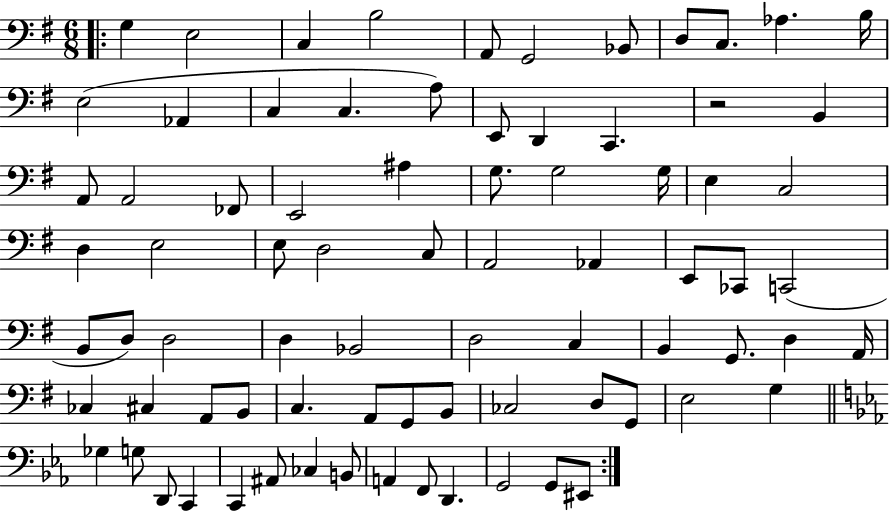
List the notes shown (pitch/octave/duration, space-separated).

G3/q E3/h C3/q B3/h A2/e G2/h Bb2/e D3/e C3/e. Ab3/q. B3/s E3/h Ab2/q C3/q C3/q. A3/e E2/e D2/q C2/q. R/h B2/q A2/e A2/h Fb2/e E2/h A#3/q G3/e. G3/h G3/s E3/q C3/h D3/q E3/h E3/e D3/h C3/e A2/h Ab2/q E2/e Cb2/e C2/h B2/e D3/e D3/h D3/q Bb2/h D3/h C3/q B2/q G2/e. D3/q A2/s Cb3/q C#3/q A2/e B2/e C3/q. A2/e G2/e B2/e Cb3/h D3/e G2/e E3/h G3/q Gb3/q G3/e D2/e C2/q C2/q A#2/e Cb3/q B2/e A2/q F2/e D2/q. G2/h G2/e E#2/e